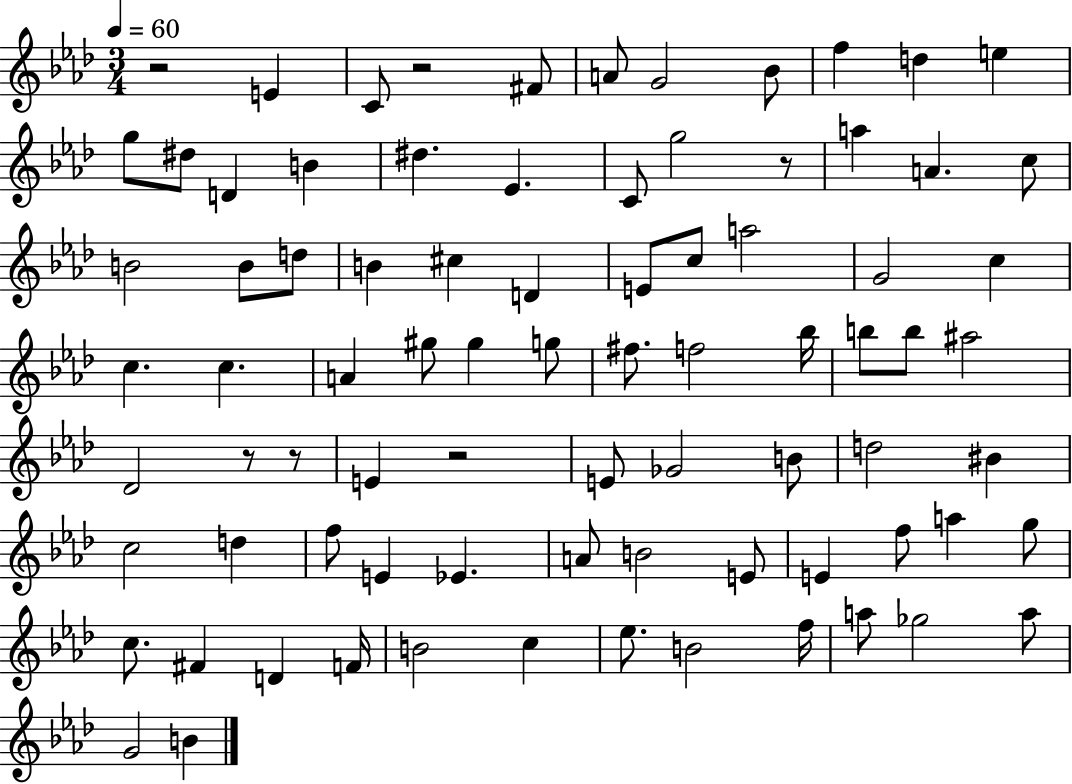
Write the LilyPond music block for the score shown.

{
  \clef treble
  \numericTimeSignature
  \time 3/4
  \key aes \major
  \tempo 4 = 60
  r2 e'4 | c'8 r2 fis'8 | a'8 g'2 bes'8 | f''4 d''4 e''4 | \break g''8 dis''8 d'4 b'4 | dis''4. ees'4. | c'8 g''2 r8 | a''4 a'4. c''8 | \break b'2 b'8 d''8 | b'4 cis''4 d'4 | e'8 c''8 a''2 | g'2 c''4 | \break c''4. c''4. | a'4 gis''8 gis''4 g''8 | fis''8. f''2 bes''16 | b''8 b''8 ais''2 | \break des'2 r8 r8 | e'4 r2 | e'8 ges'2 b'8 | d''2 bis'4 | \break c''2 d''4 | f''8 e'4 ees'4. | a'8 b'2 e'8 | e'4 f''8 a''4 g''8 | \break c''8. fis'4 d'4 f'16 | b'2 c''4 | ees''8. b'2 f''16 | a''8 ges''2 a''8 | \break g'2 b'4 | \bar "|."
}